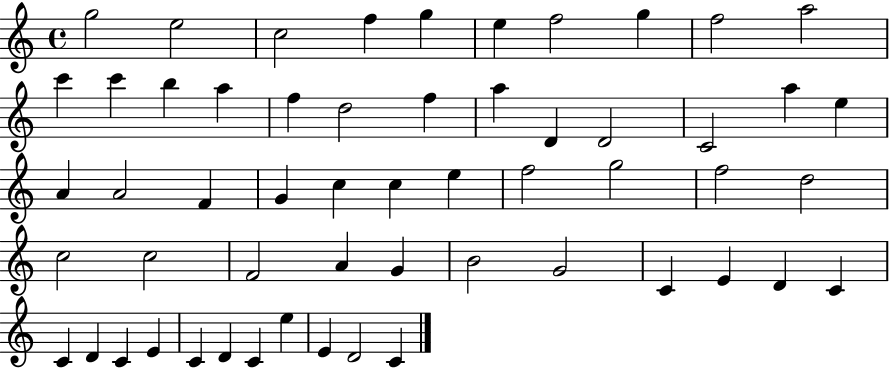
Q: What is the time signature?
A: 4/4